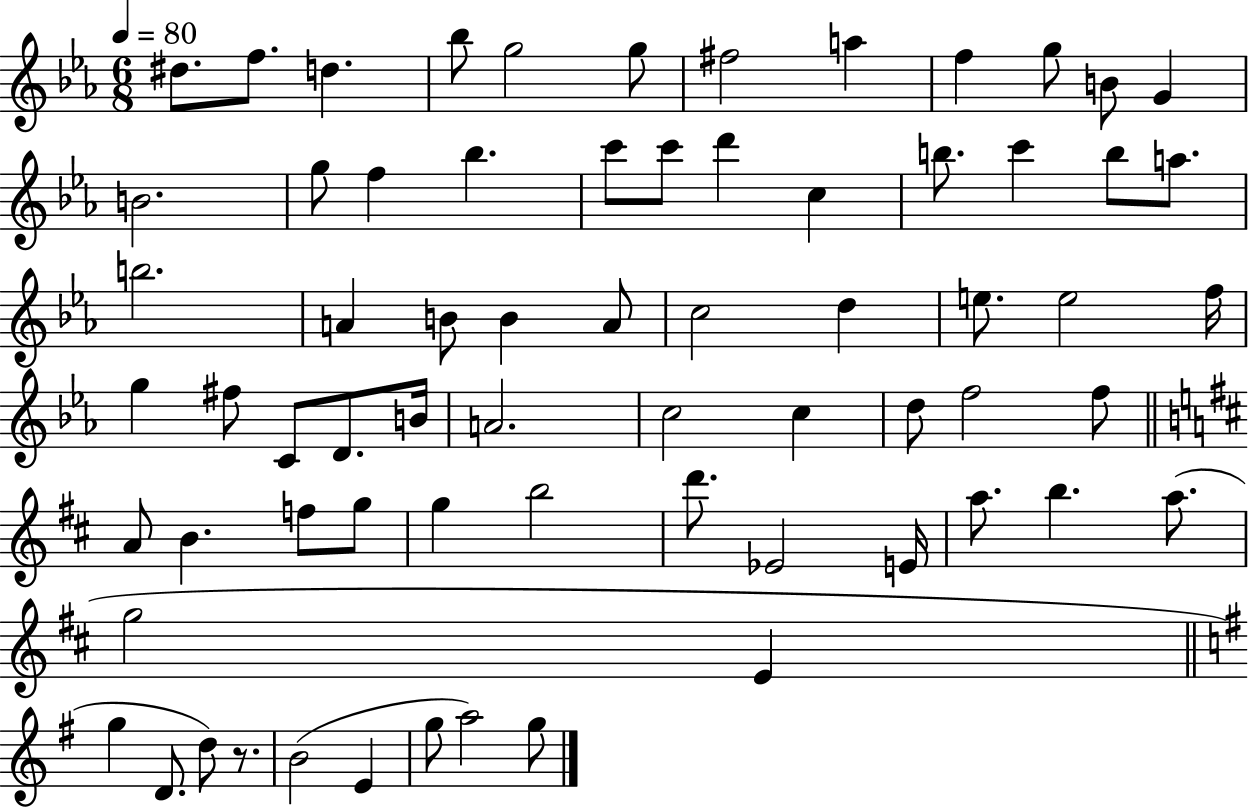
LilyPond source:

{
  \clef treble
  \numericTimeSignature
  \time 6/8
  \key ees \major
  \tempo 4 = 80
  dis''8. f''8. d''4. | bes''8 g''2 g''8 | fis''2 a''4 | f''4 g''8 b'8 g'4 | \break b'2. | g''8 f''4 bes''4. | c'''8 c'''8 d'''4 c''4 | b''8. c'''4 b''8 a''8. | \break b''2. | a'4 b'8 b'4 a'8 | c''2 d''4 | e''8. e''2 f''16 | \break g''4 fis''8 c'8 d'8. b'16 | a'2. | c''2 c''4 | d''8 f''2 f''8 | \break \bar "||" \break \key d \major a'8 b'4. f''8 g''8 | g''4 b''2 | d'''8. ees'2 e'16 | a''8. b''4. a''8.( | \break g''2 e'4 | \bar "||" \break \key g \major g''4 d'8. d''8) r8. | b'2( e'4 | g''8 a''2) g''8 | \bar "|."
}